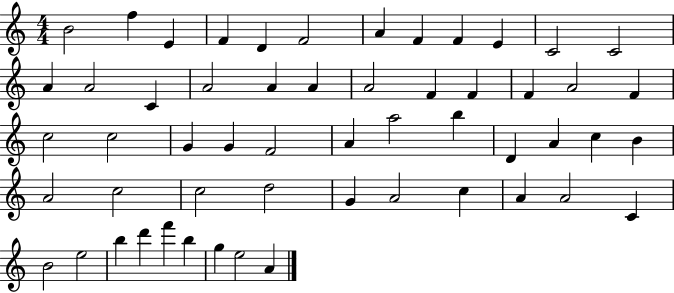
{
  \clef treble
  \numericTimeSignature
  \time 4/4
  \key c \major
  b'2 f''4 e'4 | f'4 d'4 f'2 | a'4 f'4 f'4 e'4 | c'2 c'2 | \break a'4 a'2 c'4 | a'2 a'4 a'4 | a'2 f'4 f'4 | f'4 a'2 f'4 | \break c''2 c''2 | g'4 g'4 f'2 | a'4 a''2 b''4 | d'4 a'4 c''4 b'4 | \break a'2 c''2 | c''2 d''2 | g'4 a'2 c''4 | a'4 a'2 c'4 | \break b'2 e''2 | b''4 d'''4 f'''4 b''4 | g''4 e''2 a'4 | \bar "|."
}